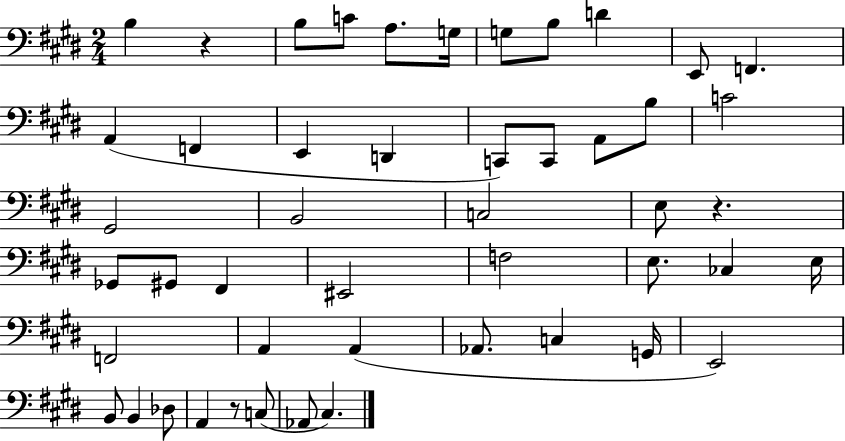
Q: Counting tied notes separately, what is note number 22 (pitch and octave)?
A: C3